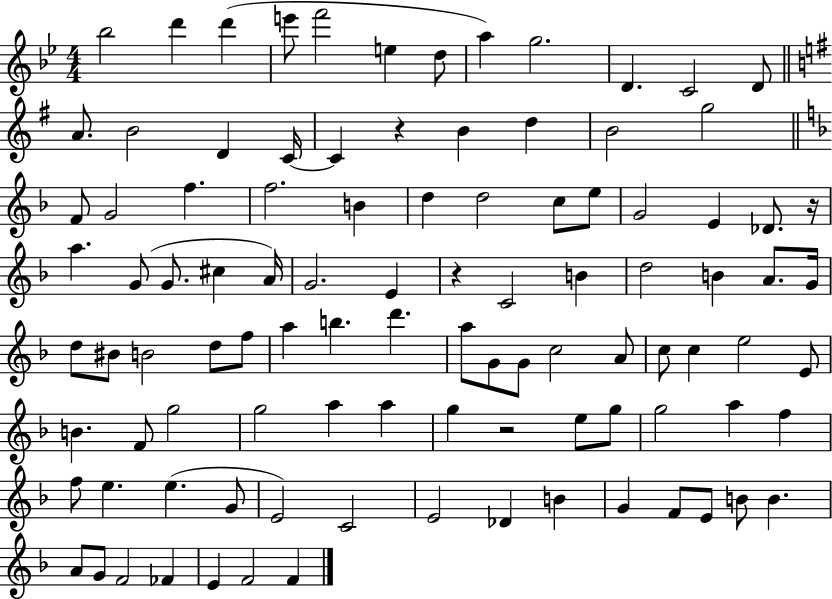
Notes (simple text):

Bb5/h D6/q D6/q E6/e F6/h E5/q D5/e A5/q G5/h. D4/q. C4/h D4/e A4/e. B4/h D4/q C4/s C4/q R/q B4/q D5/q B4/h G5/h F4/e G4/h F5/q. F5/h. B4/q D5/q D5/h C5/e E5/e G4/h E4/q Db4/e. R/s A5/q. G4/e G4/e. C#5/q A4/s G4/h. E4/q R/q C4/h B4/q D5/h B4/q A4/e. G4/s D5/e B#4/e B4/h D5/e F5/e A5/q B5/q. D6/q. A5/e G4/e G4/e C5/h A4/e C5/e C5/q E5/h E4/e B4/q. F4/e G5/h G5/h A5/q A5/q G5/q R/h E5/e G5/e G5/h A5/q F5/q F5/e E5/q. E5/q. G4/e E4/h C4/h E4/h Db4/q B4/q G4/q F4/e E4/e B4/e B4/q. A4/e G4/e F4/h Fb4/q E4/q F4/h F4/q